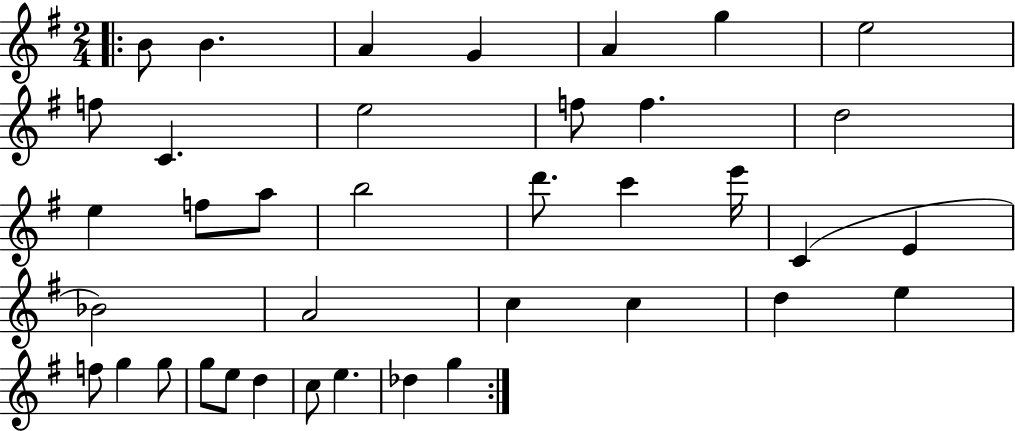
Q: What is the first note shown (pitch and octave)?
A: B4